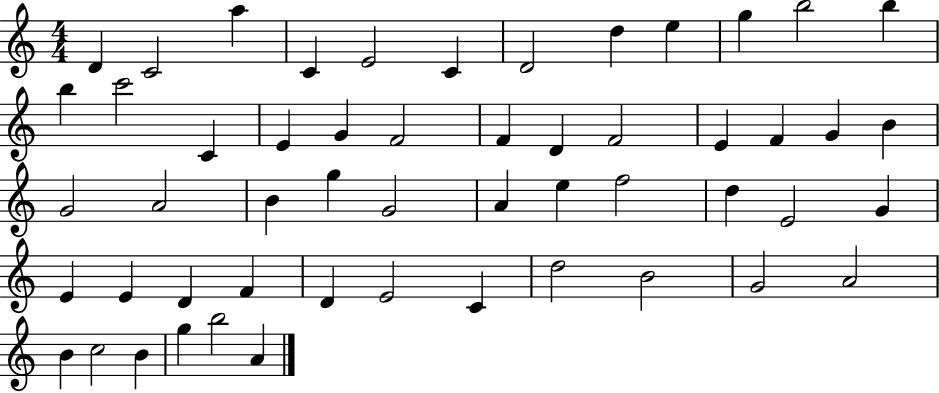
D4/q C4/h A5/q C4/q E4/h C4/q D4/h D5/q E5/q G5/q B5/h B5/q B5/q C6/h C4/q E4/q G4/q F4/h F4/q D4/q F4/h E4/q F4/q G4/q B4/q G4/h A4/h B4/q G5/q G4/h A4/q E5/q F5/h D5/q E4/h G4/q E4/q E4/q D4/q F4/q D4/q E4/h C4/q D5/h B4/h G4/h A4/h B4/q C5/h B4/q G5/q B5/h A4/q